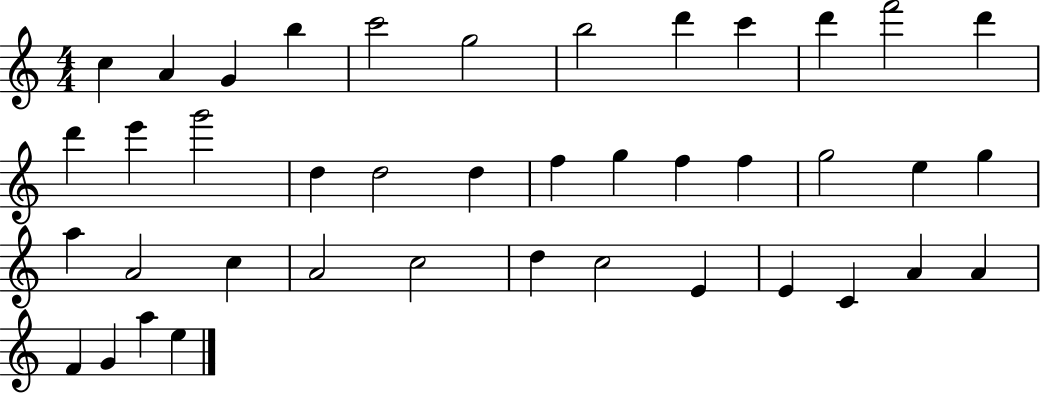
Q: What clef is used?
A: treble